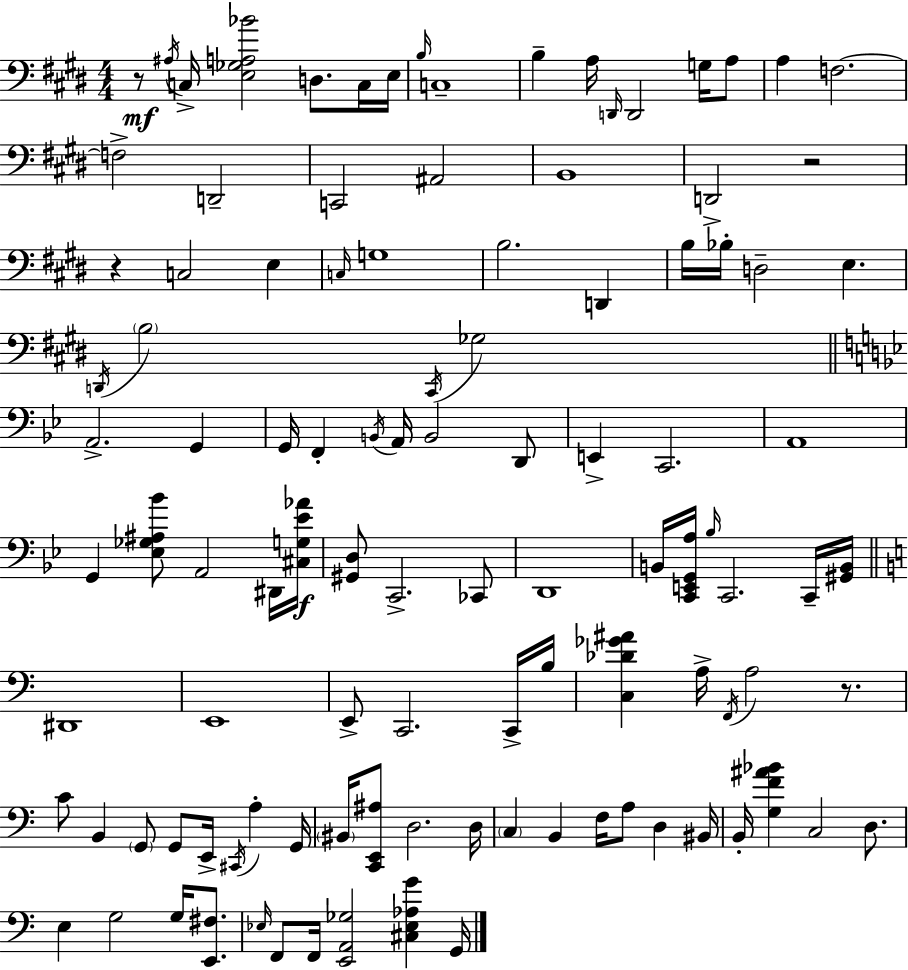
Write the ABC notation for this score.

X:1
T:
M:4/4
L:1/8
K:E clef=bass
!mf!z {/^A,/2} !accent!=C,/2 [E,_G,=A,_B]4 =D,3/2 =C,/2 E,/2 | {B,/2} !tenuto!=C,8 | !tenuto!B,2 A,/2 {=D,,/2} =D,,4 =G,/2 A, | A,2 =F,6- |
!accent!=F,4 !tenuto!=D,,4 | =C,,4 ^A,,4 | B,,8 | !accent!=D,,4 z4 |
z2 =C,4 E,2 | {=C,/2} =G,8 | B,6 =D,,2 | B,/2 ._B,/2 !tenuto!=D,4 E,3 |
{/=D,,/2} B,4 {/C,,/2} _G,4 ||
K:Bb clef=bass
!accent!A,,6 G,,2 | G,,/2 .F,,2 {/=B,,/2} A,,/2 =B,,4 D,, | !accent!=E,,2 C,,6 | A,,8 |
G,,2 [E,_G,^A,B] =A,,4 ^D,,/2 !f![^C,=G,E_A]/2 | [^G,,D,] !accent!C,,6 _C,, | D,,8 | =B,,/2 [C,,=E,,G,,A,]/2 {_B,/2} C,,6 !tenuto!C,,/2 [^G,,=B,,]/2 ||
K:Am clef=bass
^D,,8 | E,,8 | !accent!E,, C,,6 !accent!C,,/2 B,/2 | [C,_D_G^A]2 !accent!=A,/2 {/F,,/2} =A,4 z3/2 |
C B,,2 G,, G,, !accent!E,,/2 {/^C,,/2} .A,2 G,,/2 | ^B,,/2 [C,,E,,^A,] D,6 D,/2 | C,2 B,,2 F,/2 A, D,2 ^B,,/2 | .B,,/2 [G,F^A_B]2 C,4 D,3/2 |
E,2 G,4 G,/2 [E,,^F,]3/2 | {_E,/2} F,, F,,/2 [=E,,A,,_G,]4 [^C,_E,_A,=G]2 =G,,/2 |]